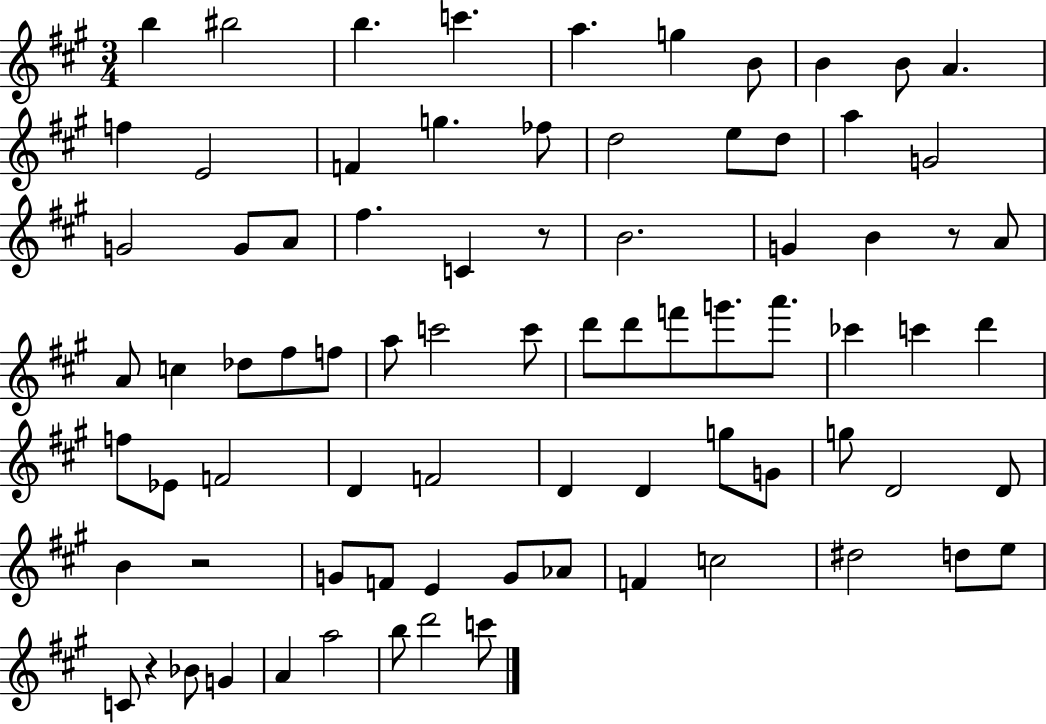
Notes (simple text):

B5/q B#5/h B5/q. C6/q. A5/q. G5/q B4/e B4/q B4/e A4/q. F5/q E4/h F4/q G5/q. Fb5/e D5/h E5/e D5/e A5/q G4/h G4/h G4/e A4/e F#5/q. C4/q R/e B4/h. G4/q B4/q R/e A4/e A4/e C5/q Db5/e F#5/e F5/e A5/e C6/h C6/e D6/e D6/e F6/e G6/e. A6/e. Cb6/q C6/q D6/q F5/e Eb4/e F4/h D4/q F4/h D4/q D4/q G5/e G4/e G5/e D4/h D4/e B4/q R/h G4/e F4/e E4/q G4/e Ab4/e F4/q C5/h D#5/h D5/e E5/e C4/e R/q Bb4/e G4/q A4/q A5/h B5/e D6/h C6/e